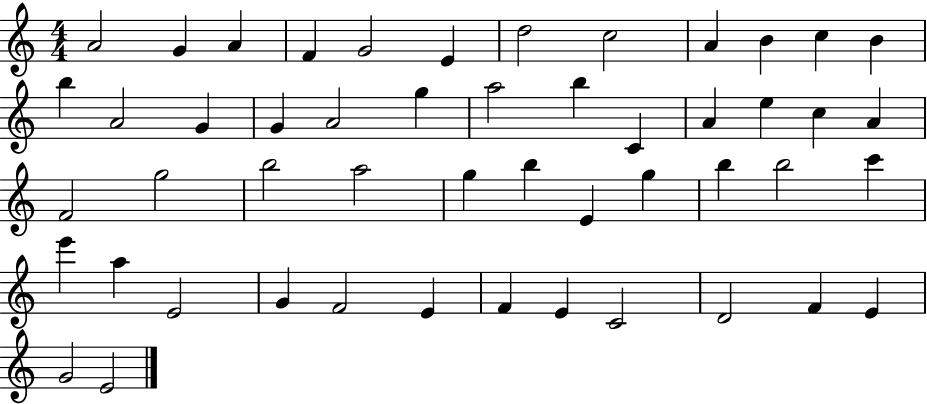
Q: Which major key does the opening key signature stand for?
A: C major